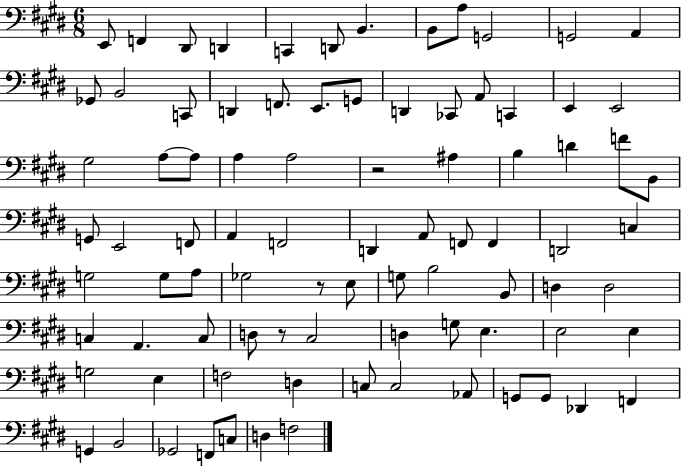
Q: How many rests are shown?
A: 3